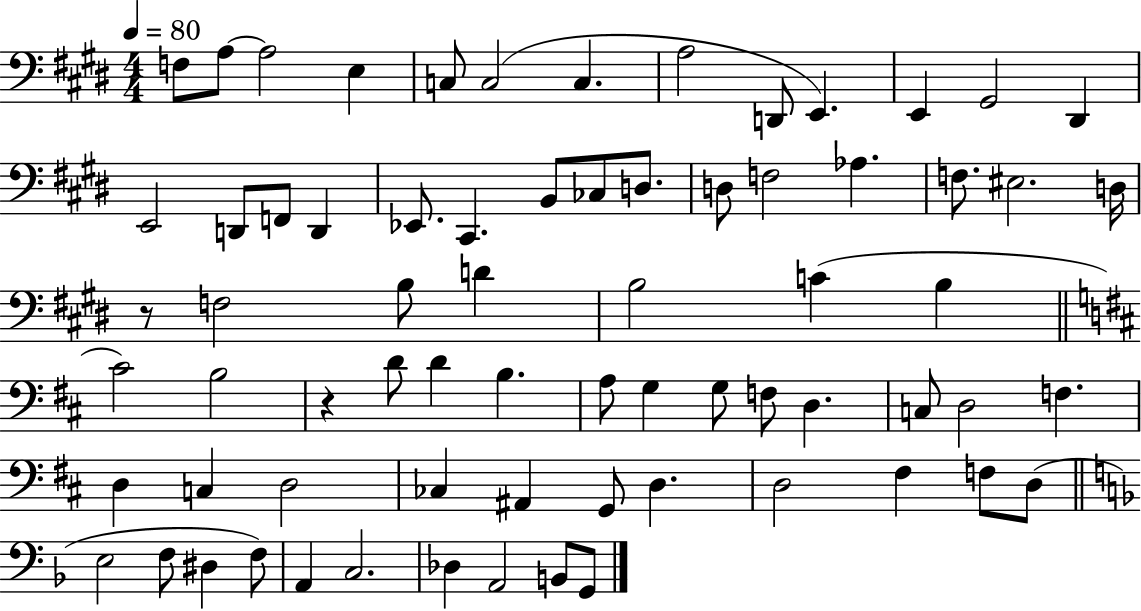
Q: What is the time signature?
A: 4/4